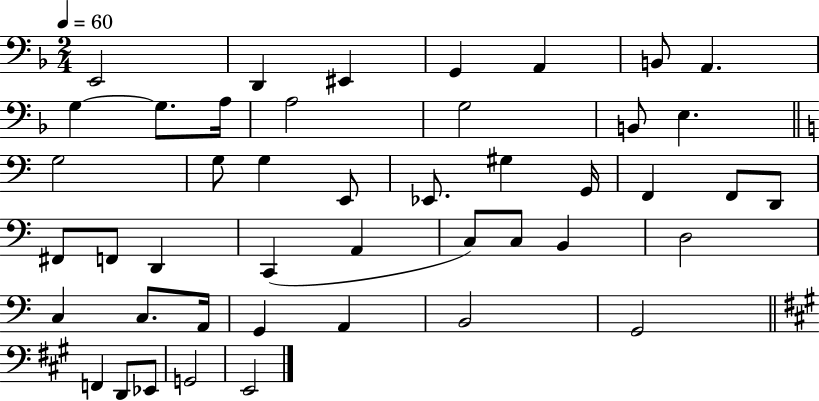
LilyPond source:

{
  \clef bass
  \numericTimeSignature
  \time 2/4
  \key f \major
  \tempo 4 = 60
  e,2 | d,4 eis,4 | g,4 a,4 | b,8 a,4. | \break g4~ g8. a16 | a2 | g2 | b,8 e4. | \break \bar "||" \break \key c \major g2 | g8 g4 e,8 | ees,8. gis4 g,16 | f,4 f,8 d,8 | \break fis,8 f,8 d,4 | c,4( a,4 | c8) c8 b,4 | d2 | \break c4 c8. a,16 | g,4 a,4 | b,2 | g,2 | \break \bar "||" \break \key a \major f,4 d,8 ees,8 | g,2 | e,2 | \bar "|."
}